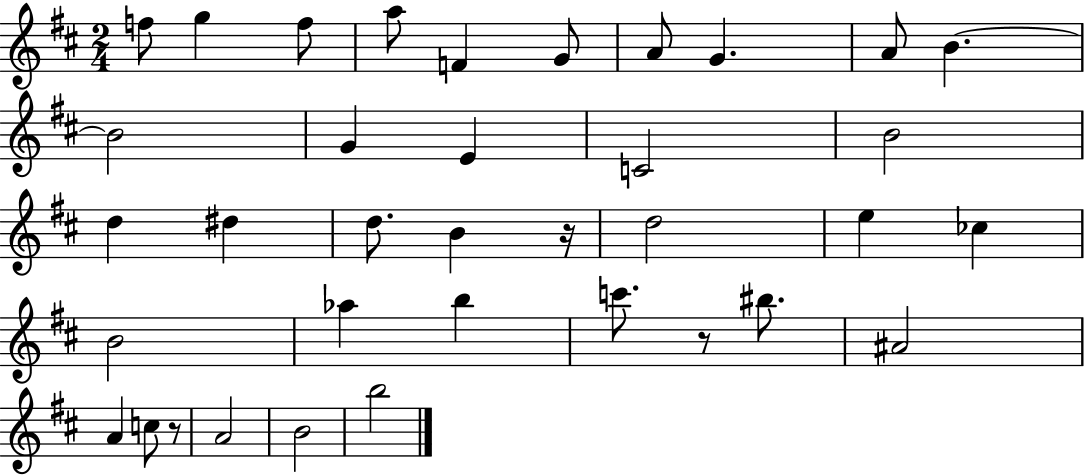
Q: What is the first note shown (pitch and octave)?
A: F5